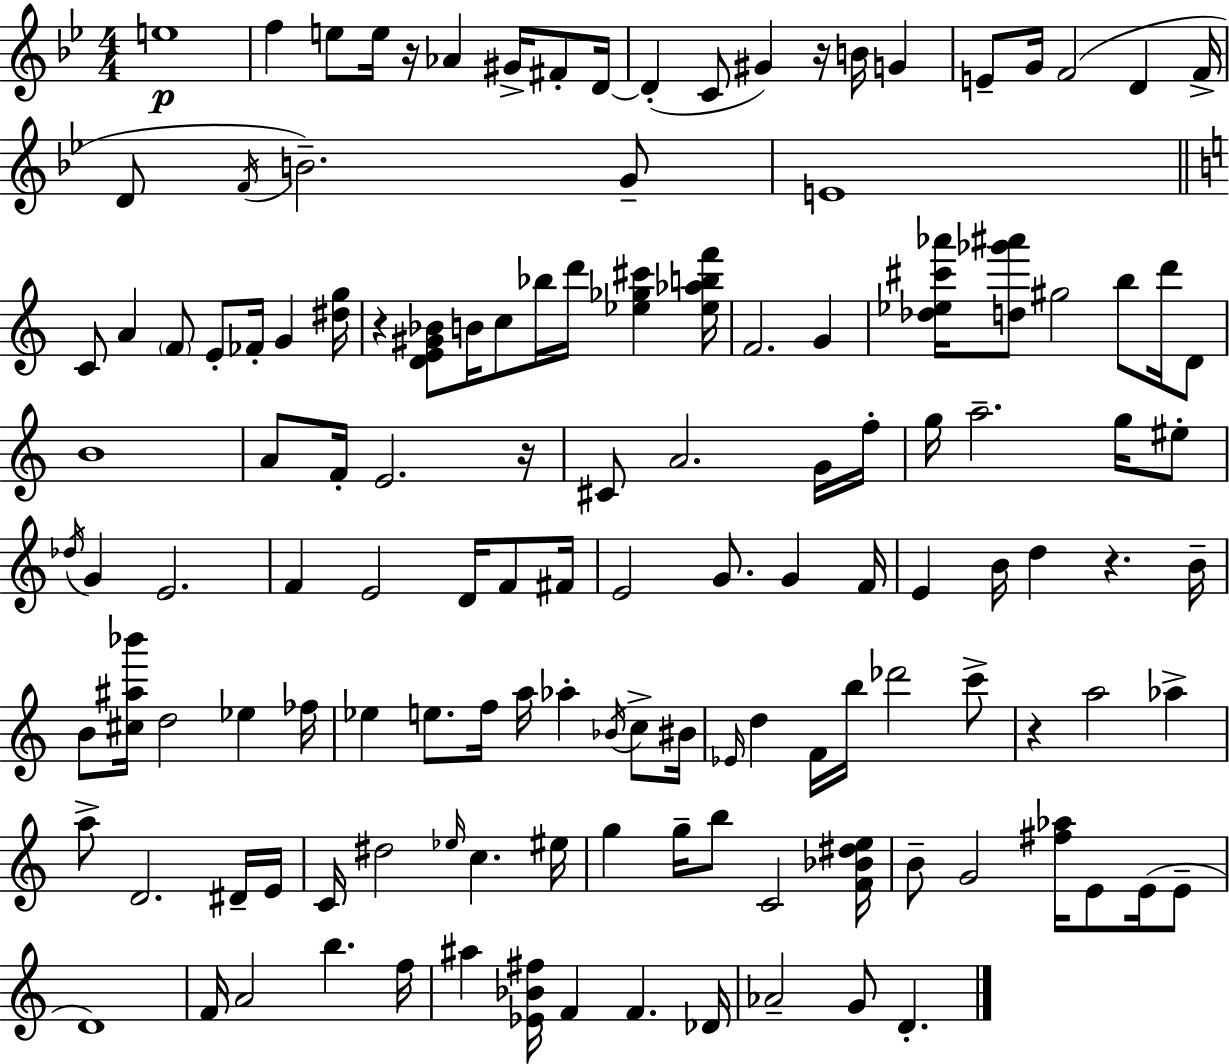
{
  \clef treble
  \numericTimeSignature
  \time 4/4
  \key g \minor
  e''1\p | f''4 e''8 e''16 r16 aes'4 gis'16-> fis'8-. d'16~ | d'4-.( c'8 gis'4) r16 b'16 g'4 | e'8-- g'16 f'2( d'4 f'16-> | \break d'8 \acciaccatura { f'16 }) b'2.-- g'8-- | e'1 | \bar "||" \break \key c \major c'8 a'4 \parenthesize f'8 e'8-. fes'16-. g'4 <dis'' g''>16 | r4 <d' e' gis' bes'>8 b'16 c''8 bes''16 d'''16 <ees'' ges'' cis'''>4 <ees'' aes'' b'' f'''>16 | f'2. g'4 | <des'' ees'' cis''' aes'''>16 <d'' ges''' ais'''>8 gis''2 b''8 d'''16 d'8 | \break b'1 | a'8 f'16-. e'2. r16 | cis'8 a'2. g'16 f''16-. | g''16 a''2.-- g''16 eis''8-. | \break \acciaccatura { des''16 } g'4 e'2. | f'4 e'2 d'16 f'8 fis'16 | e'2 g'8. g'4 f'16 | e'4 b'16 d''4 r4. b'16-- | \break b'8 <cis'' ais'' bes'''>16 d''2 ees''4 fes''16 | ees''4 e''8. f''16 a''16 aes''4-. \acciaccatura { bes'16 } c''8-> bis'16 | \grace { ees'16 } d''4 f'16 b''16 des'''2 c'''8-> | r4 a''2 aes''4-> | \break a''8-> d'2. dis'16-- e'16 | c'16 dis''2 \grace { ees''16 } c''4. eis''16 | g''4 g''16-- b''8 c'2 <f' bes' dis'' e''>16 | b'8-- g'2 <fis'' aes''>16 e'8 e'16( e'8-- | \break d'1) | f'16 a'2 b''4. f''16 | ais''4 <ees' bes' fis''>16 f'4 f'4. des'16 | aes'2-- g'8 d'4.-. | \break \bar "|."
}